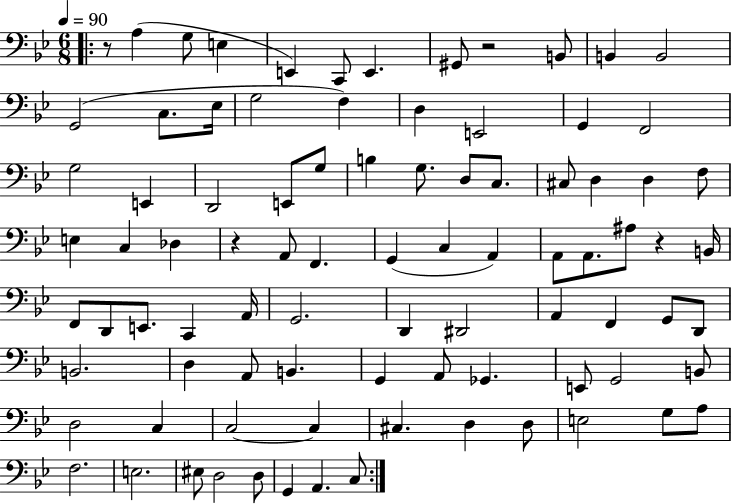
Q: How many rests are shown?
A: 4